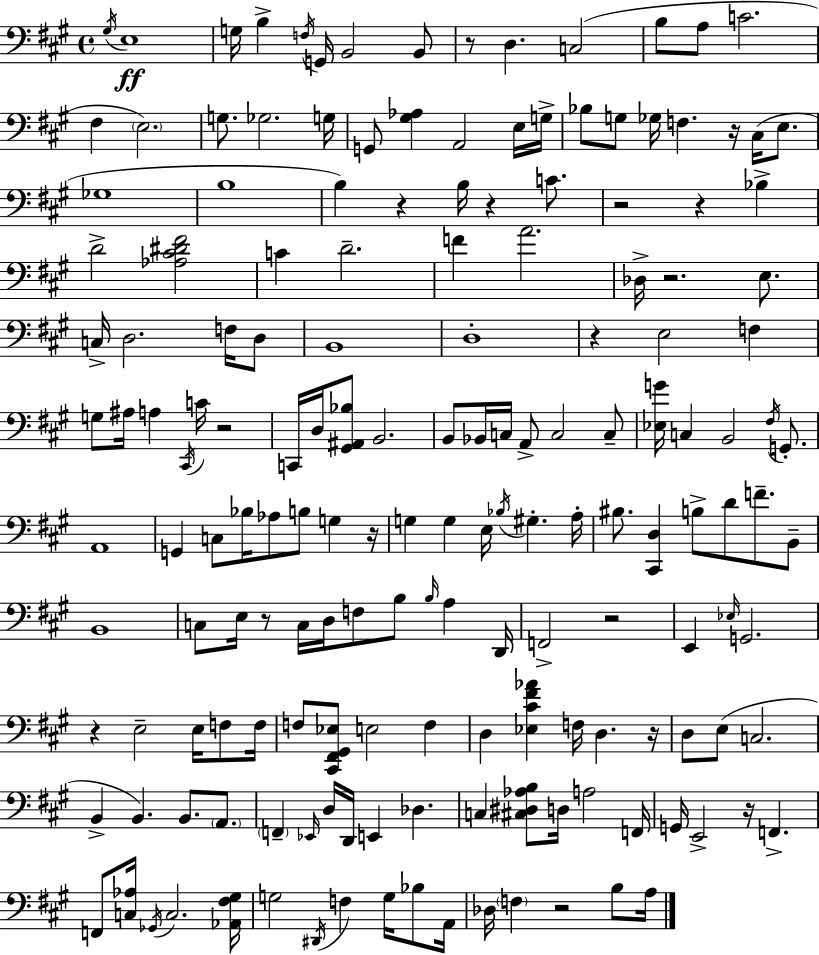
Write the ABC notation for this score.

X:1
T:
M:C
L:1/8
K:A clef=bass
{/G,/2} !ff!E,8 | =G,/2 !accent!B,2 {/=F,/2} =G,,/2 B,,4 B,, | z D,3 (=C,4 | B, A, =C6 |
F,2 E,6) | =G,3/2 _G,6 =G,/2 | =G,, [^G,_A,]2 =A,,4 E,/2 !accent!=G,/2 | _B, =G, _G,/2 =F,3 z/2 (C,/2 E,3/2 |
_G,8 | B,8 | B,2) z2 B,/2 z2 =C3/2 | z4 z2 !accent!_B,2 |
!accent!D4 [_A,C^DF]4 | =C2 !tenuto!D6 | =F2 A6 | !accent!_D,/2 z6 E,3/2 |
!accent!=C,/2 D,6 =F,/2 D, | B,,8 | .D,8 | z2 E,4 =F,2 |
=G, ^A,/2 =A,2 {/C,,/2} =C/2 z4 | =C,,/2 D,/2 [G,,^A,,_B,] =B,,6 | B,, _B,,/2 =C,/2 !accent!A,, =C,4 !tenuto!=C, | [_E,=G]/2 =C,2 B,,4 {/F,/2} .=G,,3/2 |
A,,8 | =G,,2 =C, _B,/2 _A, =B, =G,2 z/2 | =G,2 =G,2 E,/2 {/_B,/2} .^G,3 .A,/2 | ^B,3/2 [C,,D,]2 !accent!=B, D !tenuto!=F3/2 !tenuto!=B,, |
B,,8 | =C, E,/2 z =C,/2 D,/2 =F, B, {B,/2} A,2 D,,/2 | !accent!=F,,4 z4 | E,,2 {_E,/2} =G,,6 |
z2 !tenuto!E,4 E,/2 =F, =F,/2 | =F, [C,,^F,,G,,_E,] =E,4 =F,2 | D,2 [_E,CF_A]2 =F,/2 D,3 z/2 | D, (E, =C,6 |
!accent!B,,2 B,,3) B,,3/2 A,,3/2 | !tenuto!=F,,2 {_E,,/2} D,/2 D,,/2 =E,,2 _D,3 | =C,2 [^C,^D,_A,B,] =D,/2 =A,4 =F,,/2 | =G,,/2 !accent!E,,4 z/2 !accent!=F,,3 |
=F,, [=C,_A,]/2 {/_G,,/2} =C,6 [_A,,^F,^G,]/2 | =G,4 {/^D,,/2} =F,2 =G,/2 _B, A,,/2 | _D,/2 =F,2 z4 B, A,/2 |]